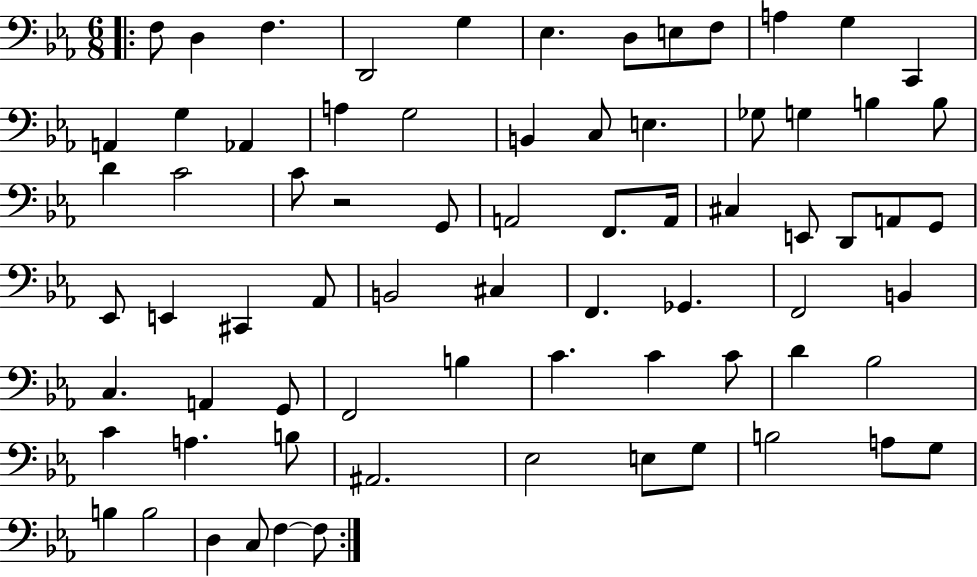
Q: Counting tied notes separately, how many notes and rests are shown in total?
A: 73